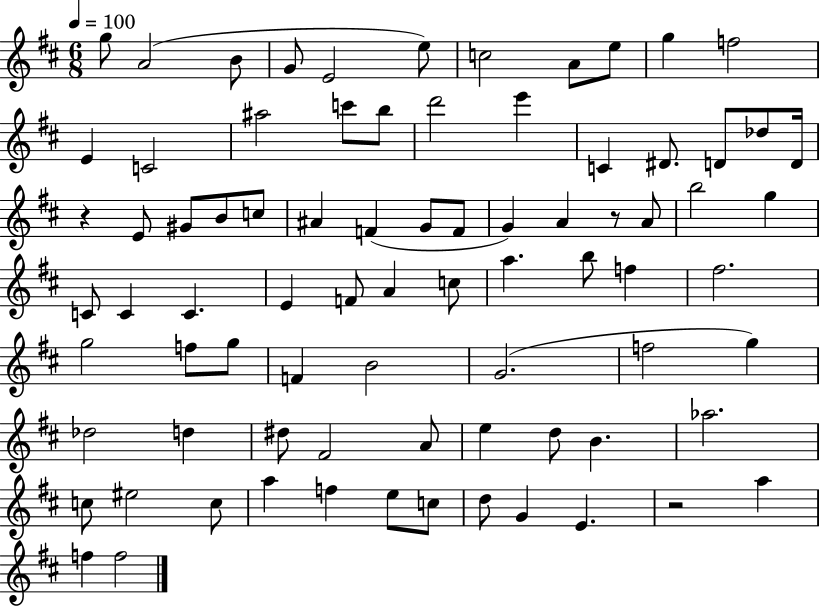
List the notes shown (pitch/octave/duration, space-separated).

G5/e A4/h B4/e G4/e E4/h E5/e C5/h A4/e E5/e G5/q F5/h E4/q C4/h A#5/h C6/e B5/e D6/h E6/q C4/q D#4/e. D4/e Db5/e D4/s R/q E4/e G#4/e B4/e C5/e A#4/q F4/q G4/e F4/e G4/q A4/q R/e A4/e B5/h G5/q C4/e C4/q C4/q. E4/q F4/e A4/q C5/e A5/q. B5/e F5/q F#5/h. G5/h F5/e G5/e F4/q B4/h G4/h. F5/h G5/q Db5/h D5/q D#5/e F#4/h A4/e E5/q D5/e B4/q. Ab5/h. C5/e E#5/h C5/e A5/q F5/q E5/e C5/e D5/e G4/q E4/q. R/h A5/q F5/q F5/h